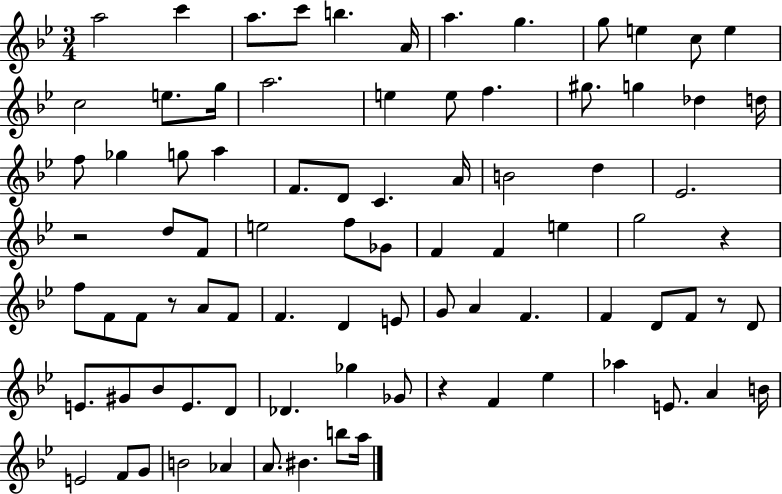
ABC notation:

X:1
T:
M:3/4
L:1/8
K:Bb
a4 c'2 | a3/2 c' =b3 A/2 | a3 g3 | g =e2 c =e2 |
c4 =e3/2 g/2 | a6 | =e2 =e f3 | ^g3/2 =g2 _d2 =d/2 |
f _g2 =g a2 | F3/2 D C3 A/2 | =B4 d2 | E6 |
z4 d F | =e4 f _G | F2 F2 =e2 | g4 z2 |
f F F z A F | F3 D2 =E | G A2 F3 | F2 D F z D |
=E3/2 ^G B =E3/2 D | _D3 _g2 _G | z2 F2 e2 | _a2 =E3/2 =A2 =B/2 |
=E4 F G | =B4 _A2 | A3/2 ^B3 =b a/2 |]